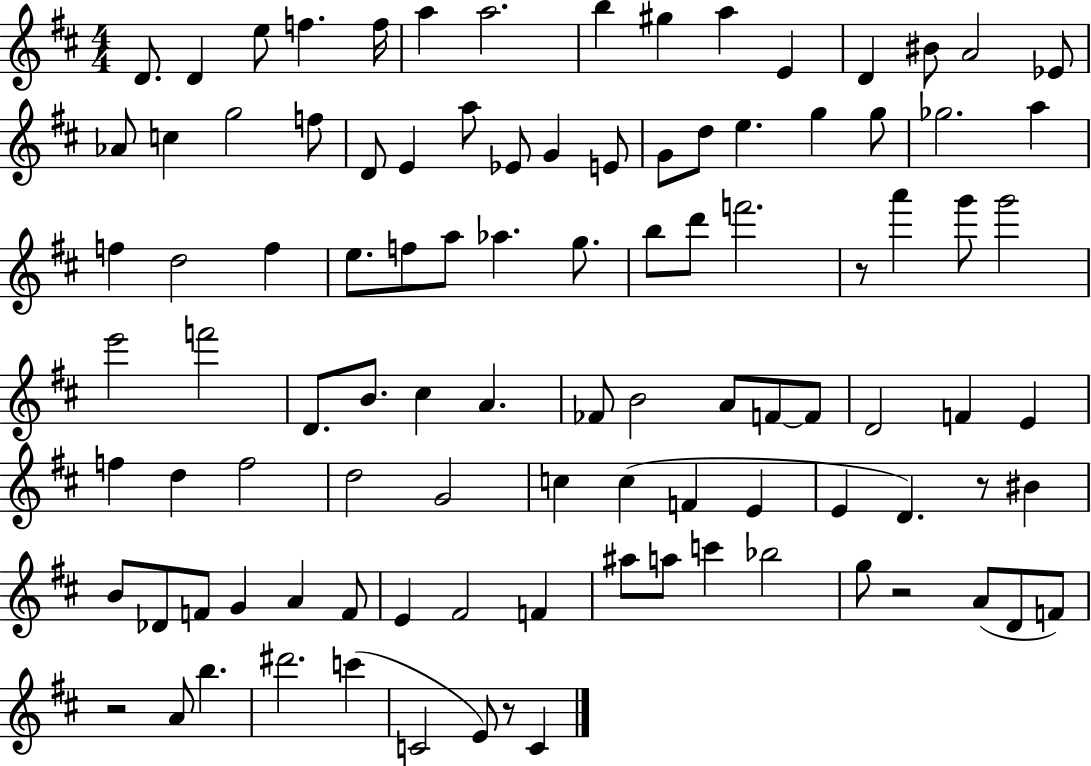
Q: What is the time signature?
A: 4/4